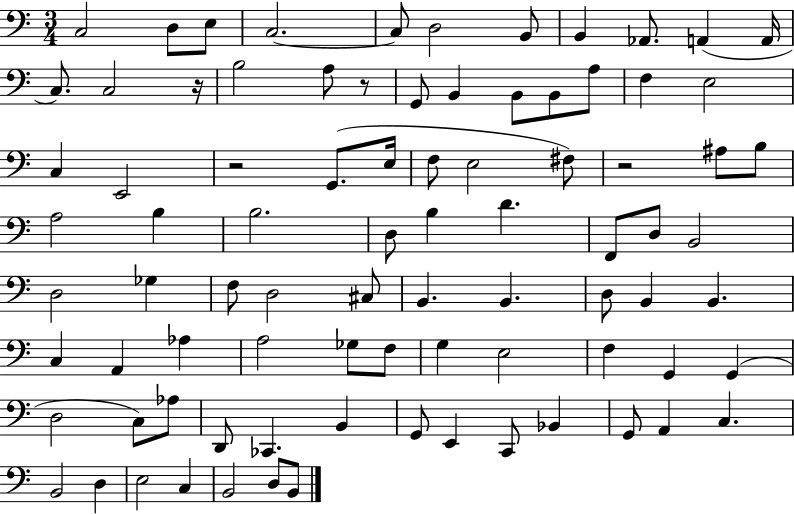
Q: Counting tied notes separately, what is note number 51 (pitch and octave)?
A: C3